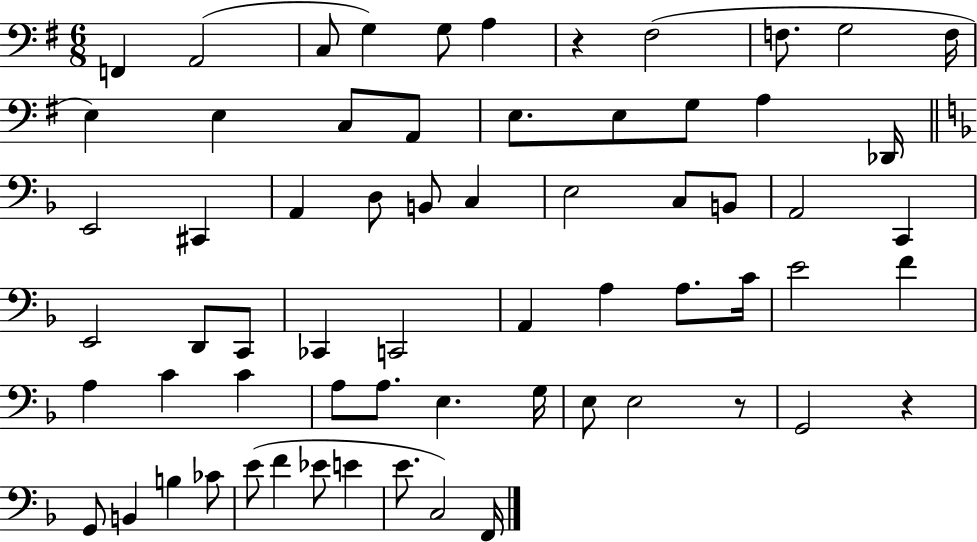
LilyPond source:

{
  \clef bass
  \numericTimeSignature
  \time 6/8
  \key g \major
  f,4 a,2( | c8 g4) g8 a4 | r4 fis2( | f8. g2 f16 | \break e4) e4 c8 a,8 | e8. e8 g8 a4 des,16 | \bar "||" \break \key f \major e,2 cis,4 | a,4 d8 b,8 c4 | e2 c8 b,8 | a,2 c,4 | \break e,2 d,8 c,8 | ces,4 c,2 | a,4 a4 a8. c'16 | e'2 f'4 | \break a4 c'4 c'4 | a8 a8. e4. g16 | e8 e2 r8 | g,2 r4 | \break g,8 b,4 b4 ces'8 | e'8( f'4 ees'8 e'4 | e'8. c2) f,16 | \bar "|."
}